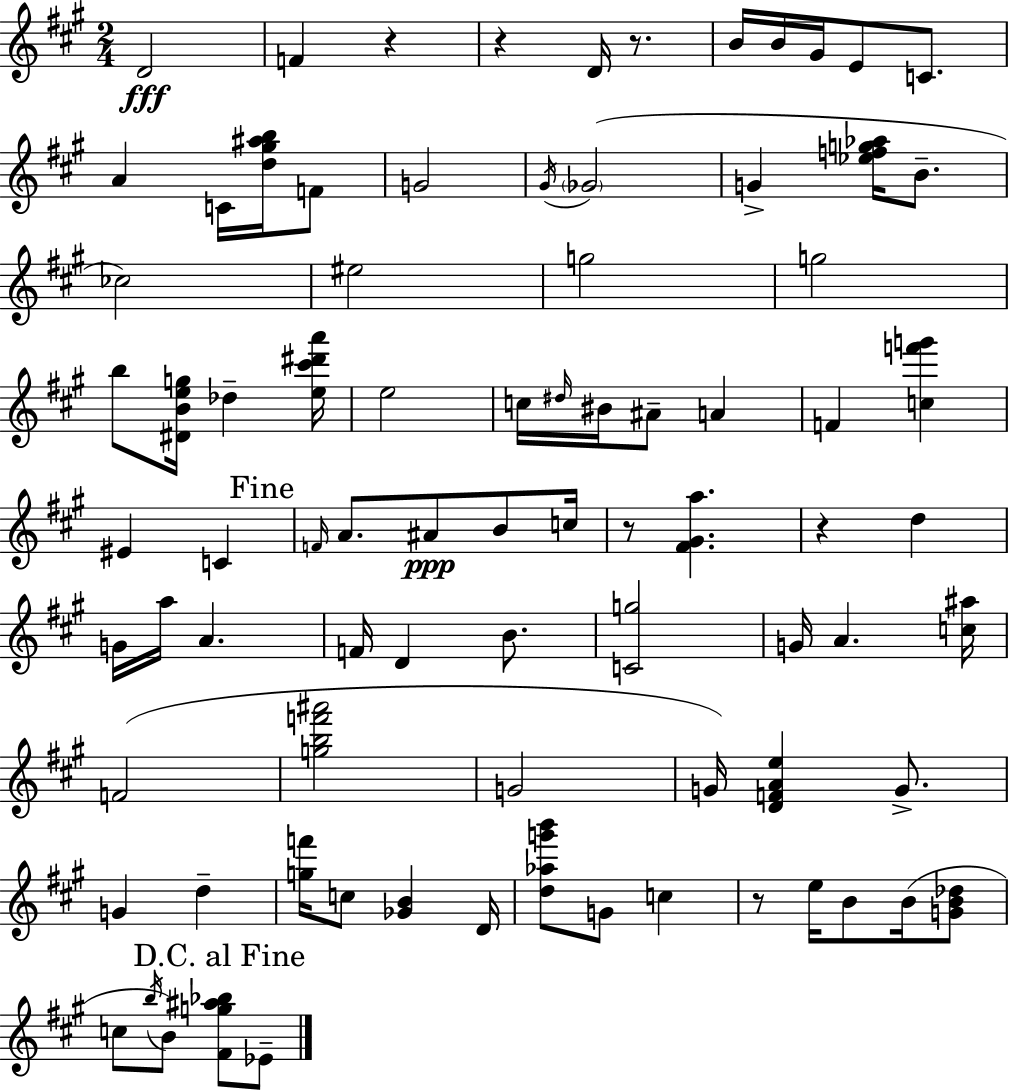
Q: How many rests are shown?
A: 6